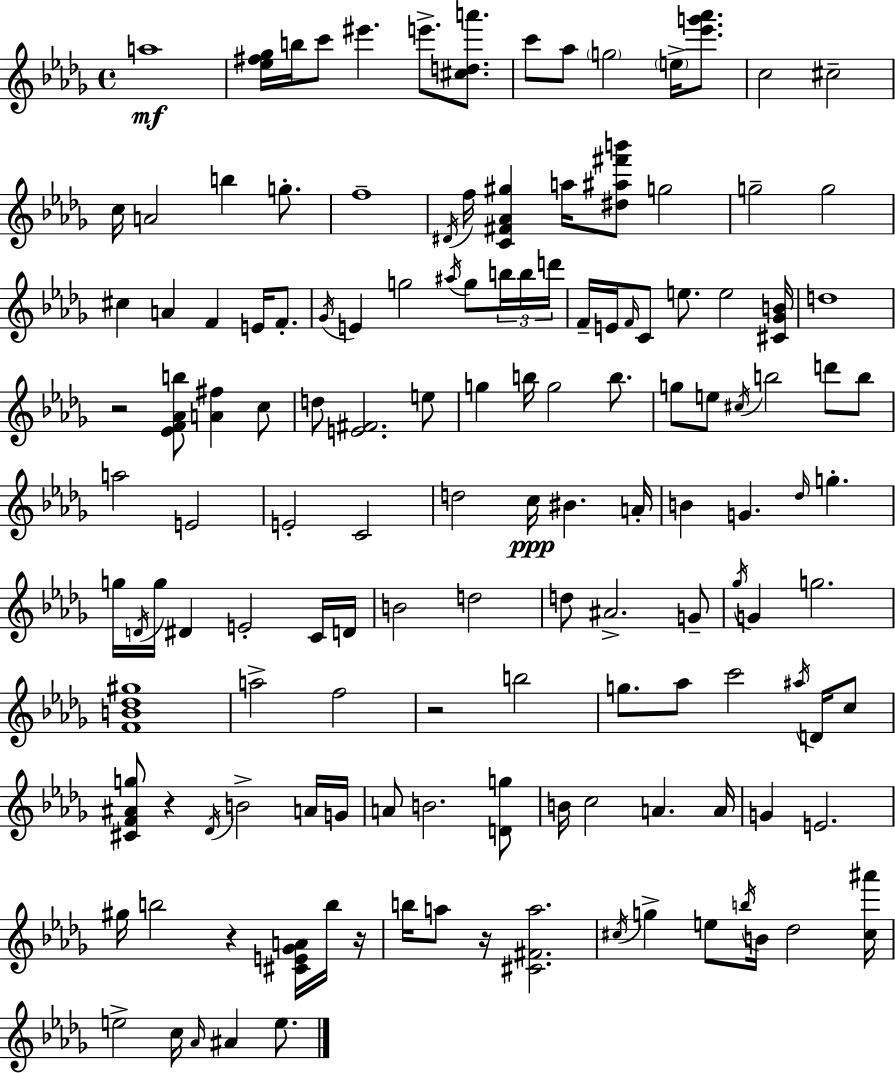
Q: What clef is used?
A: treble